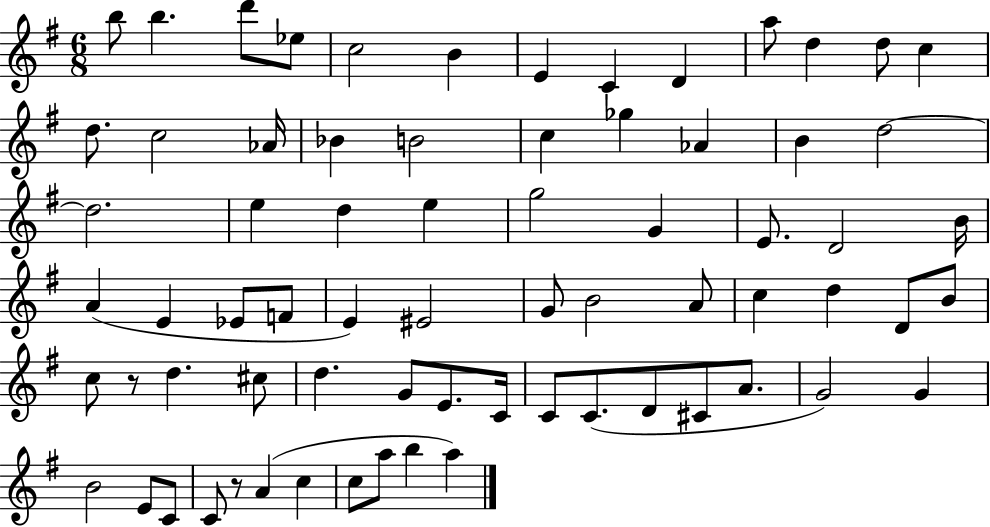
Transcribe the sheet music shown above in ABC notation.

X:1
T:
M:6/8
L:1/8
K:G
b b3 d' _e | c4 B2 | E2 C2 D2 | a d2 d c2 |
d3/2 c4 _A/2 | _B2 =B4 | c2 _g2 _A2 | B2 d4- |
d6 | e2 d2 e2 | g4 G2 | E3/2 D4 B/2 |
(A2 E2 _E =F | E2) ^E4 | G B4 A | c2 d2 D B |
c z d3 ^c | d3 G E3/2 C/2 | C (C3/2 D ^C A3/2 | G4) G2 |
B4 E C | C z (A2 c2 | c a b2 a2) |]